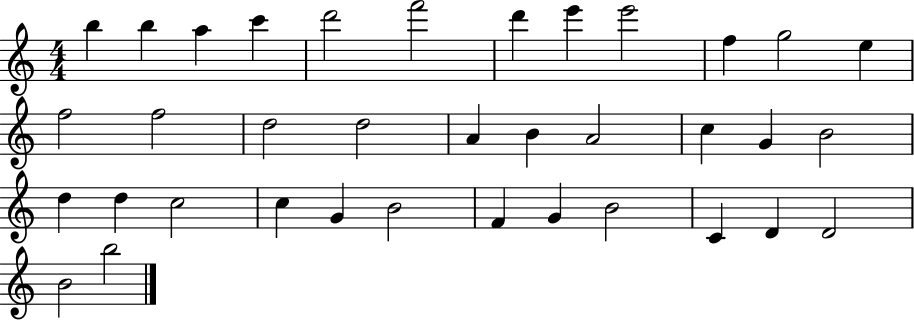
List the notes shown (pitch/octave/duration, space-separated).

B5/q B5/q A5/q C6/q D6/h F6/h D6/q E6/q E6/h F5/q G5/h E5/q F5/h F5/h D5/h D5/h A4/q B4/q A4/h C5/q G4/q B4/h D5/q D5/q C5/h C5/q G4/q B4/h F4/q G4/q B4/h C4/q D4/q D4/h B4/h B5/h